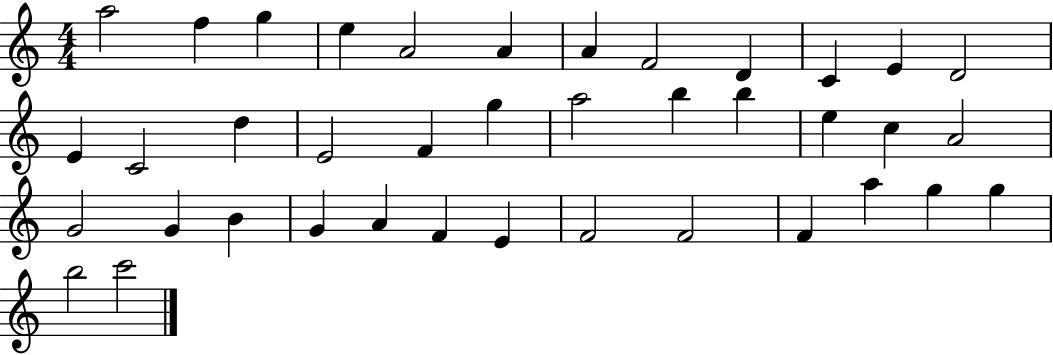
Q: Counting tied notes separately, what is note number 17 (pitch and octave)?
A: F4